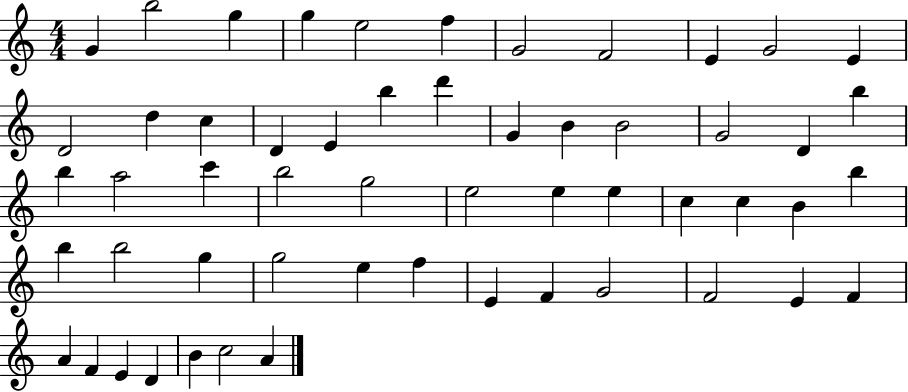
{
  \clef treble
  \numericTimeSignature
  \time 4/4
  \key c \major
  g'4 b''2 g''4 | g''4 e''2 f''4 | g'2 f'2 | e'4 g'2 e'4 | \break d'2 d''4 c''4 | d'4 e'4 b''4 d'''4 | g'4 b'4 b'2 | g'2 d'4 b''4 | \break b''4 a''2 c'''4 | b''2 g''2 | e''2 e''4 e''4 | c''4 c''4 b'4 b''4 | \break b''4 b''2 g''4 | g''2 e''4 f''4 | e'4 f'4 g'2 | f'2 e'4 f'4 | \break a'4 f'4 e'4 d'4 | b'4 c''2 a'4 | \bar "|."
}